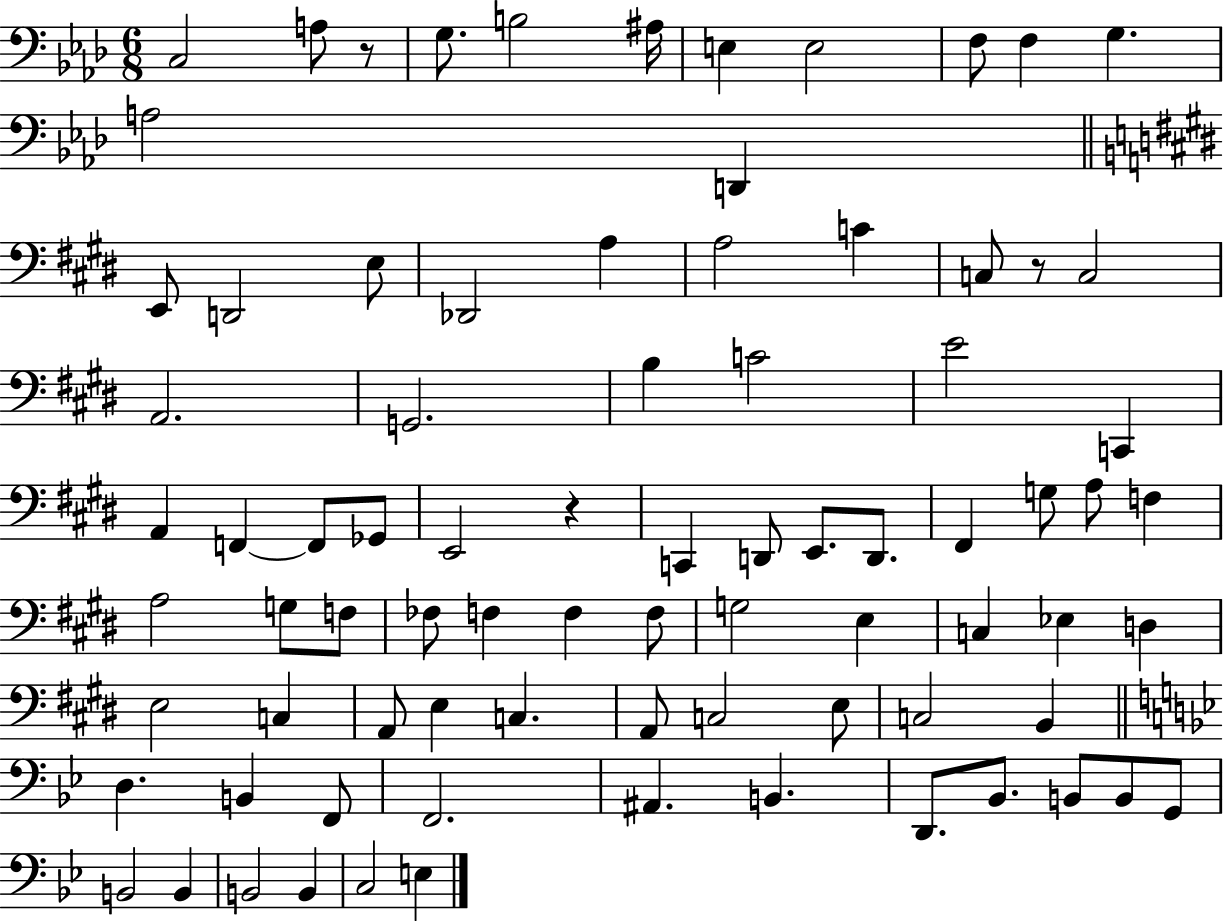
X:1
T:
M:6/8
L:1/8
K:Ab clef=bass
C,4 =A, z | G,3/2 =B,4 ^A,/2 | =E,2 =E,4 | F, F,2 G,3 |
=A,4 =D,,2 ||
K:E clef=bass
E,, =D,,4 E, | _D,,4 A,2 | A,4 =C2 | =C, z =C,4 |
A,,6 | =G,,6 | B,2 =C4 | E4 =C,,2 |
A,,2 =F,,2- =F,, _G,, | E,,4 z2 | =C,,2 =D,, E,,3/2 =D,,3/2 | F,,2 =G, A, =F,2 |
A,4 =G, =F, | _F, =F,2 =F,2 =F, | =G,4 E,2 | =C,2 _E,2 =D,2 |
E,4 =C,2 | A,, E,2 =C,3 | A,, =C,4 E, | =C,4 B,,2 ||
K:Gm clef=bass
D,3 =B,,2 F,, | F,,6 | ^A,,3 =B,,3 | D,,3/2 B,,3/2 =B,, =B,, G,, |
=B,,4 =B,,2 | =B,,4 =B,,2 | C,4 =E,2 |]